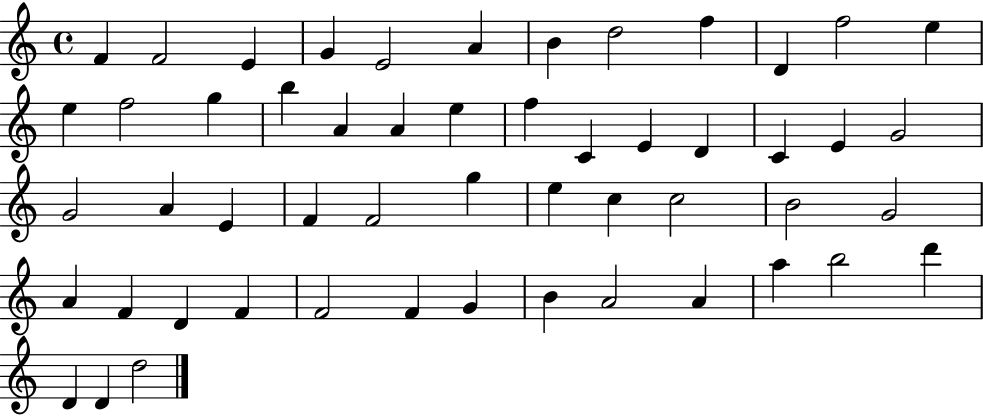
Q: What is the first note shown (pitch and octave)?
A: F4